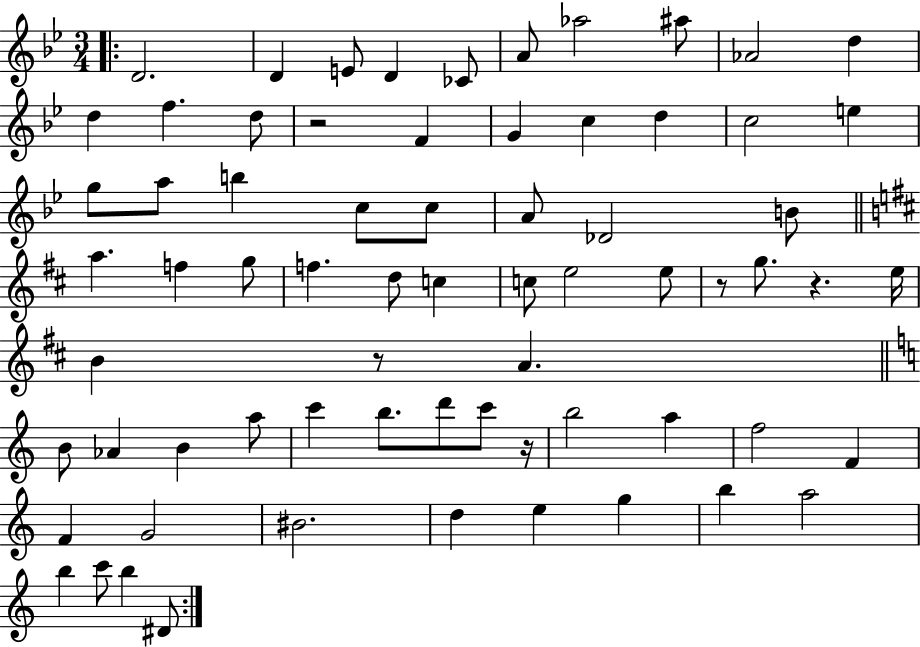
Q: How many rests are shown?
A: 5